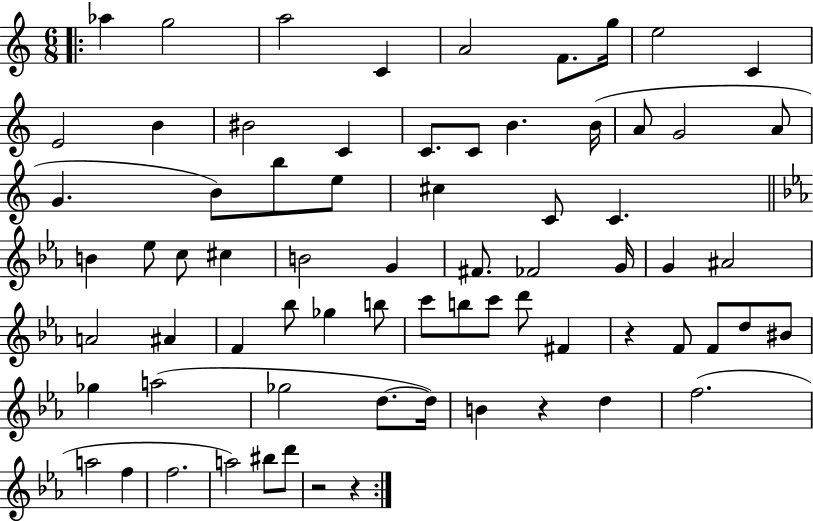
Ab5/q G5/h A5/h C4/q A4/h F4/e. G5/s E5/h C4/q E4/h B4/q B#4/h C4/q C4/e. C4/e B4/q. B4/s A4/e G4/h A4/e G4/q. B4/e B5/e E5/e C#5/q C4/e C4/q. B4/q Eb5/e C5/e C#5/q B4/h G4/q F#4/e. Fb4/h G4/s G4/q A#4/h A4/h A#4/q F4/q Bb5/e Gb5/q B5/e C6/e B5/e C6/e D6/e F#4/q R/q F4/e F4/e D5/e B#4/e Gb5/q A5/h Gb5/h D5/e. D5/s B4/q R/q D5/q F5/h. A5/h F5/q F5/h. A5/h B#5/e D6/e R/h R/q